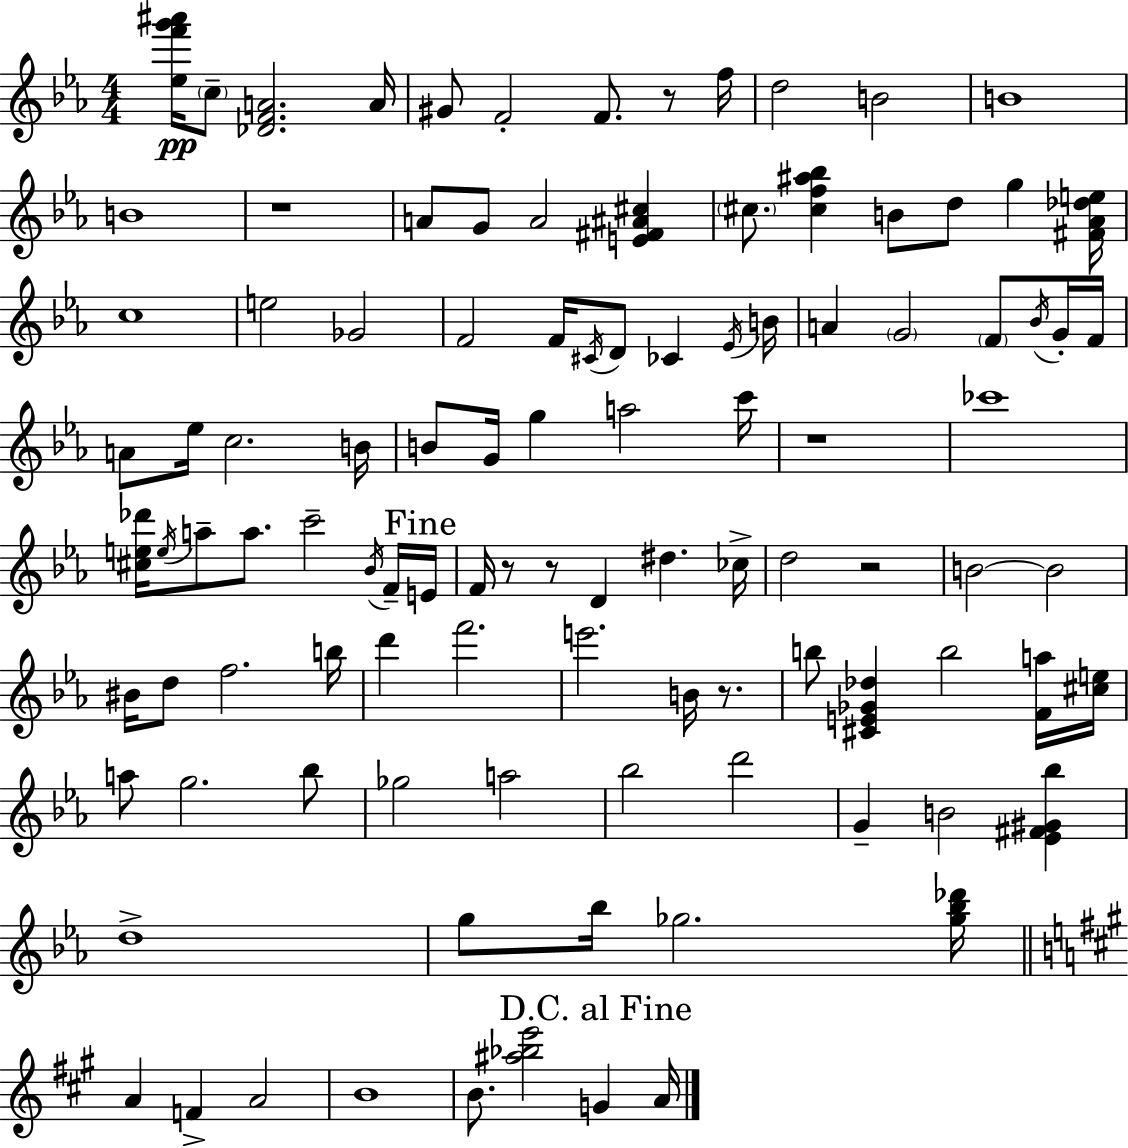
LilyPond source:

{
  \clef treble
  \numericTimeSignature
  \time 4/4
  \key c \minor
  <ees'' f''' g''' ais'''>16\pp \parenthesize c''8-- <des' f' a'>2. a'16 | gis'8 f'2-. f'8. r8 f''16 | d''2 b'2 | b'1 | \break b'1 | r1 | a'8 g'8 a'2 <e' fis' ais' cis''>4 | \parenthesize cis''8. <cis'' f'' ais'' bes''>4 b'8 d''8 g''4 <fis' aes' des'' e''>16 | \break c''1 | e''2 ges'2 | f'2 f'16 \acciaccatura { cis'16 } d'8 ces'4 \acciaccatura { ees'16 } b'16 | a'4 \parenthesize g'2 \parenthesize f'8 \acciaccatura { bes'16 } g'16-. f'16 | \break a'8 ees''16 c''2. b'16 | b'8 g'16 g''4 a''2 c'''16 | r1 | ces'''1 | \break <cis'' e'' des'''>16 \acciaccatura { e''16 } a''8-- a''8. c'''2-- \acciaccatura { bes'16 } f'16-- e'16 | \once \override Score.RehearsalMark.break-visibility = #begin-of-line-invisible \once \override Score.RehearsalMark.self-alignment-X = #RIGHT \mark "Fine" f'16 r8 r8 d'4 dis''4. ces''16-> | d''2 r2 | b'2~ b'2 | \break bis'16 d''8 f''2. b''16 | d'''4 f'''2. | e'''2. b'16 r8. | b''8 <cis' e' ges' des''>4 b''2 <f' a''>16 <cis'' e''>16 | \break a''8 g''2. bes''8 | ges''2 a''2 | bes''2 d'''2 | g'4-- b'2 <ees' fis' gis' bes''>4 | \break d''1-> | g''8 bes''16 ges''2. <ges'' bes'' des'''>16 | \bar "||" \break \key a \major a'4 f'4-> a'2 | b'1 | b'8. <ais'' bes'' e'''>2 g'4 a'16 | \once \override Score.RehearsalMark.break-visibility = #begin-of-line-invisible \once \override Score.RehearsalMark.self-alignment-X = #RIGHT \mark "D.C. al Fine" \bar "|."
}